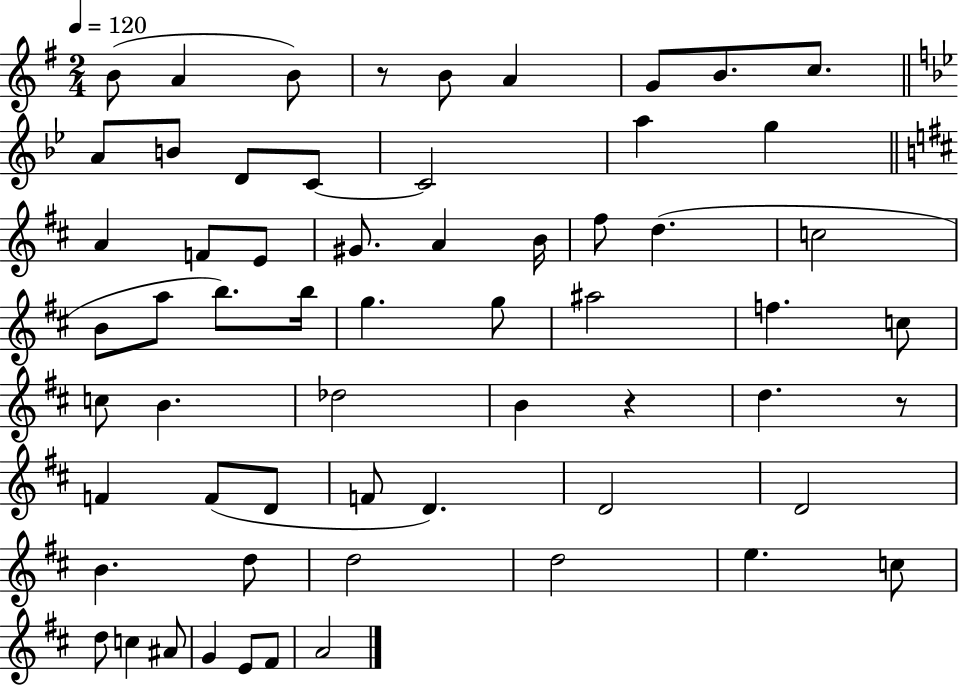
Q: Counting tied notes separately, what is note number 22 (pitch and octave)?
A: F#5